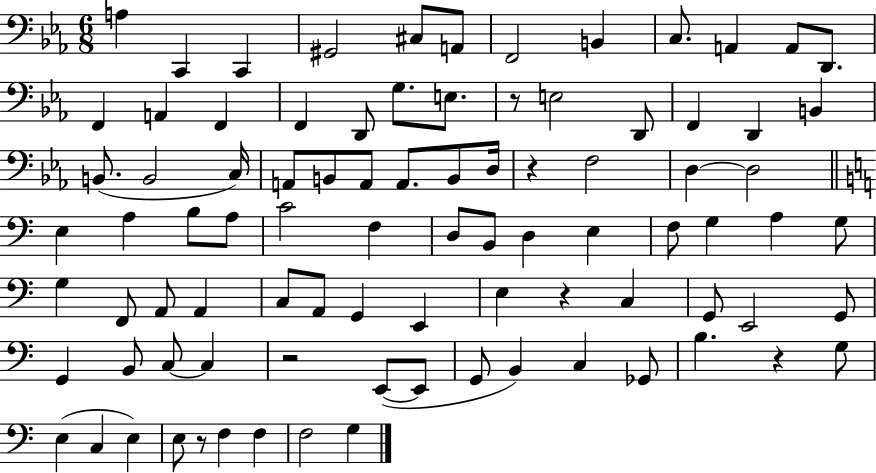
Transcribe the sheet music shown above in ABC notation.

X:1
T:
M:6/8
L:1/8
K:Eb clef=bass
=A,2 C,,2 C,,2 | ^G,,4 ^C, =A,, | F,,4 =B,,2 | C,3/2 =A,,2 =A,, D,,3/2 |
F,,2 =A,,2 F,,2 | F,,2 D,, G,3/2 =E,3/2 | z =E,4 D,, | F,,2 D,,2 =B,,2 |
(=B,,3/2 =B,,4 C,/2) | =A,, =B,, =A,, =A,,3/2 =B,, D,/2 | z2 F,4 | D,2- D,4 ||
K:C clef=bass
E,2 A,2 B, A, | C4 F,2 | D, B,, D,2 E,2 | F, G,2 A,2 G, |
G,2 F,, A,, A,,2 | C, A,, G,,2 E,,2 | E,2 z2 C,2 | G,, E,,4 G,, |
G,,2 B,, C,- C,2 | z4 (E,,- E,, | G,, B,,2) C,2 _G,, | B,3 z2 G, |
(E,2 C,2 E,2) | E, z F,2 F,2 | F,4 G,2 |]